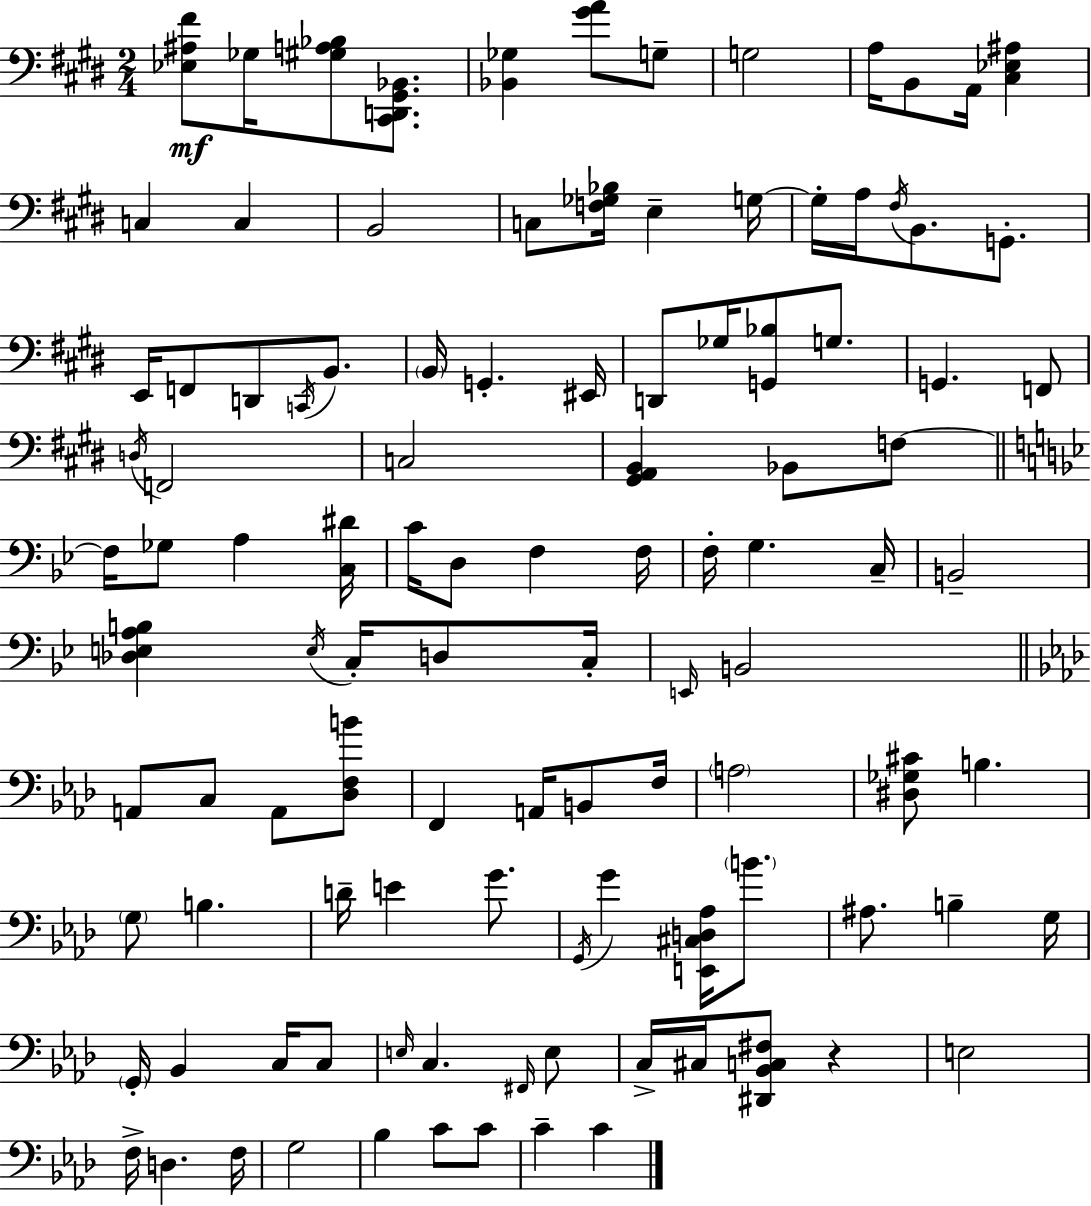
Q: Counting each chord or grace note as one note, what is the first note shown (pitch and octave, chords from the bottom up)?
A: [Eb3,A#3,F#4]